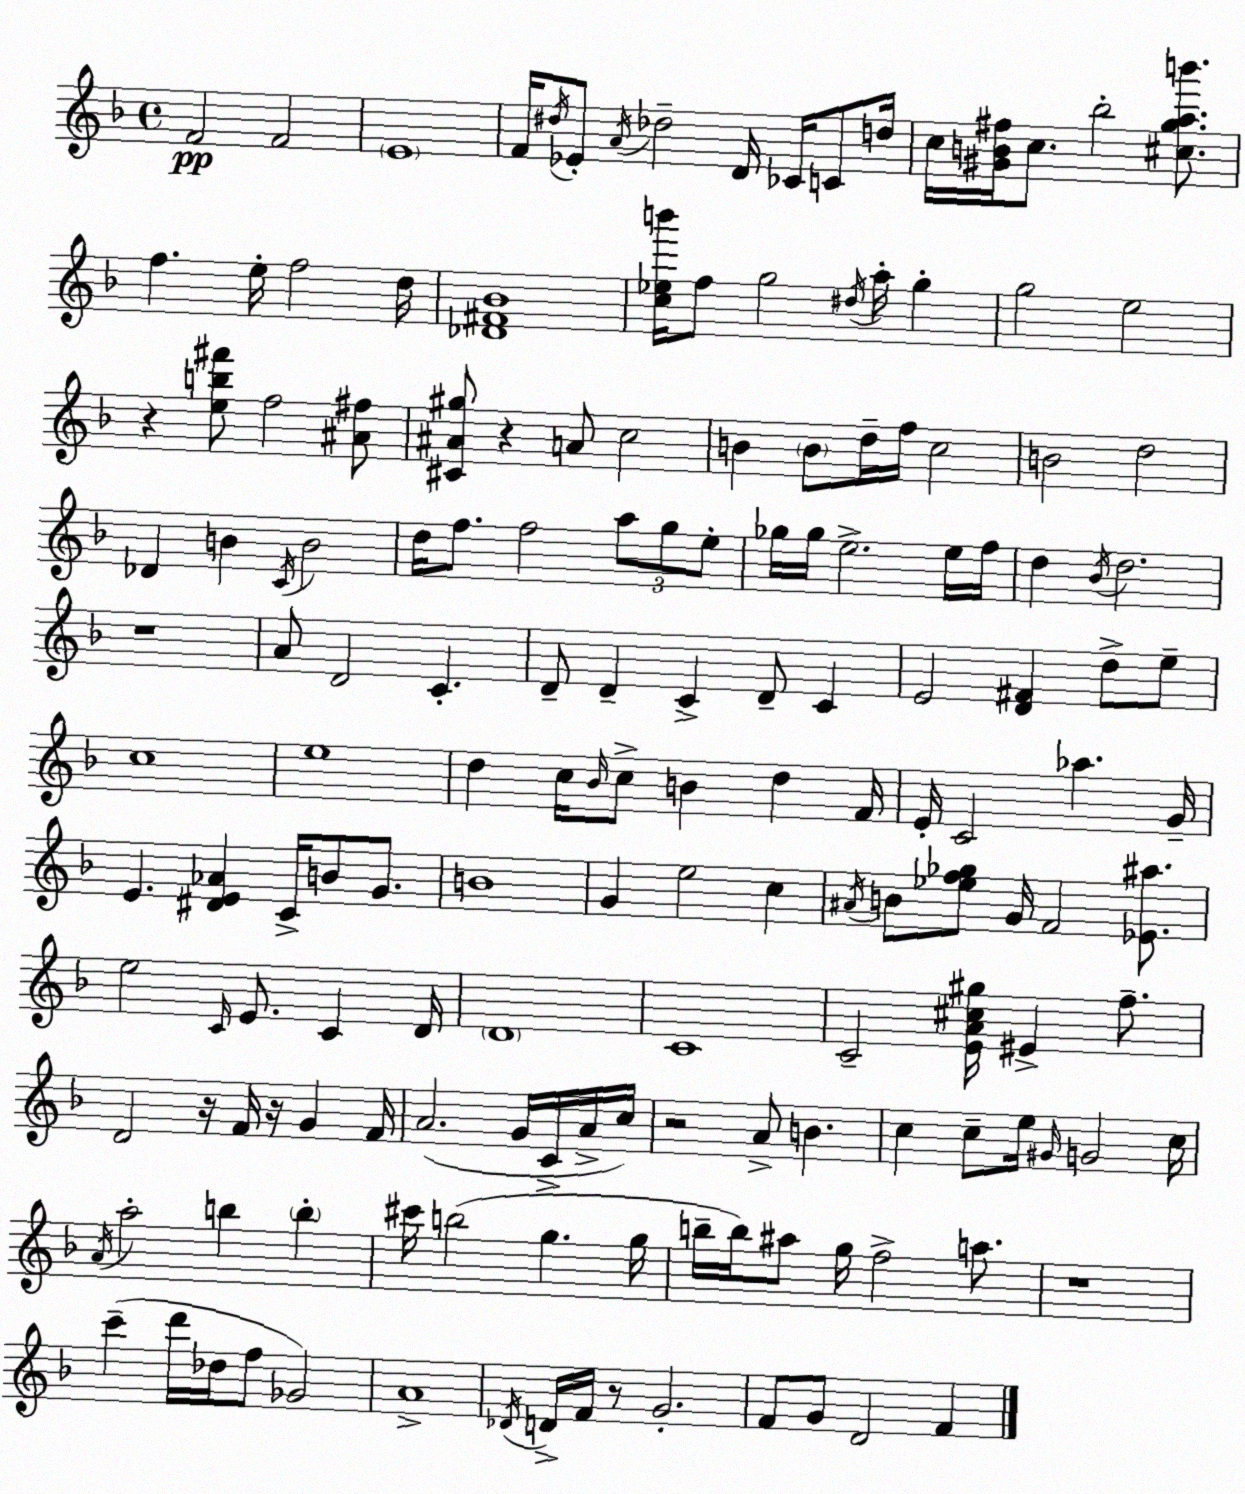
X:1
T:
M:C
L:1/8
K:Dm
!pp!F4 F4 | E8 | F/2 {/^d/2} ._E {/A/2} !tenuto!_d4 =D/2 _C/2 =C =d/2 | c/2 [^G=B^f]/2 c3/2 ._b4 [^c=ga=b']3/2 |
f3 .e/2 f4 d/2 | [_D^FB]8 | [c_e=b']/2 f g4 {/^d/2} .a/2 .g2 | g4 e4 |
z2 [e=b^f'] =f4 [^A^f] | [^C^A^g] z2 =A =c4 | =B2 =B !tenuto!d/2 f/2 c4 | =B4 d4 |
_D2 =B2 {/C/2} =B4 | d/2 f3/2 f4 (3a g .e | _g/2 _g/2 !accent!e6 e/2 f/2 | d2 {/B/2} d6 |
z8 | A D4 .C3 | !tenuto!D !tenuto!D2 !accent!C2 !tenuto!D C2 | E4 [D^F]2 !accent!d !tenuto!e |
c8 | e8 | d2 c/2 {B/2} !accent!c =B2 d2 F/2 | .E/2 C4 _a3 !tenuto!G/2 |
E3 [^DE_A]2 !accent!C/2 =B G3/2 | =B8 | G2 e4 c2 | {/^A/2} =B [_ef_g] =G/2 F4 [_E^a]3/2 |
e4 {C/2} E3/2 C2 D/2 | D8 | C8 | !tenuto!C4 [EA^c^g]/2 !accent!^E2 !tenuto!f3/2 |
D4 z/2 F/2 z/2 G2 F/2 | (A6 G/2 !accent!C/2 !accent!A/2 c/2) | z4 !accent!A =B3 | c2 !tenuto!c e/2 {^G/2} =G4 c/2 |
{/A/2} .a4 =b2 .=b2 | ^c'/2 (=b4 g3 g/2 | !tenuto!=b/2 =b/2) ^a g/2 !accent!f4 =a3/2 | z8 |
(!tenuto!c'2 d'/2 _d/2 f _G4) | !accent!A8 | {/_D/2} !accent!=D/2 F/2 z .G6 | F G D4 F2 |]